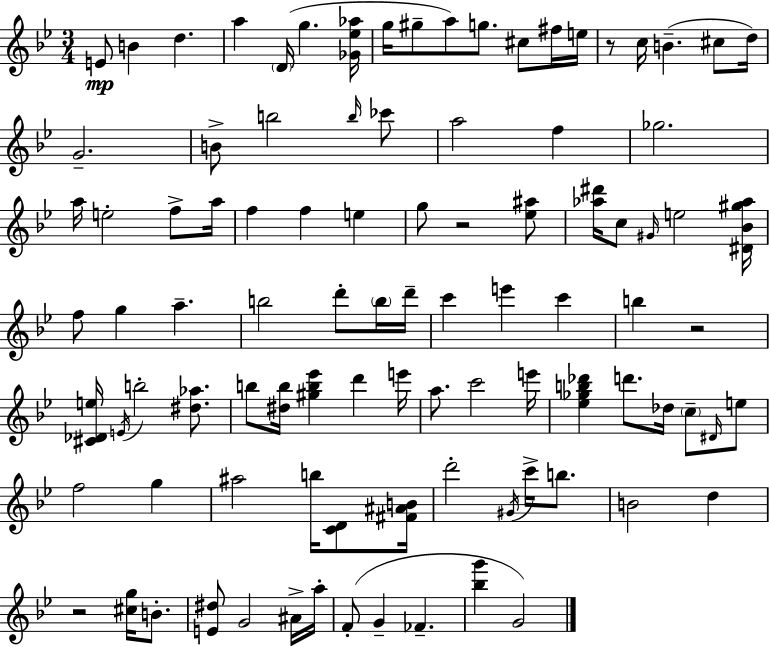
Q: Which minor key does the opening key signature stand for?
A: G minor